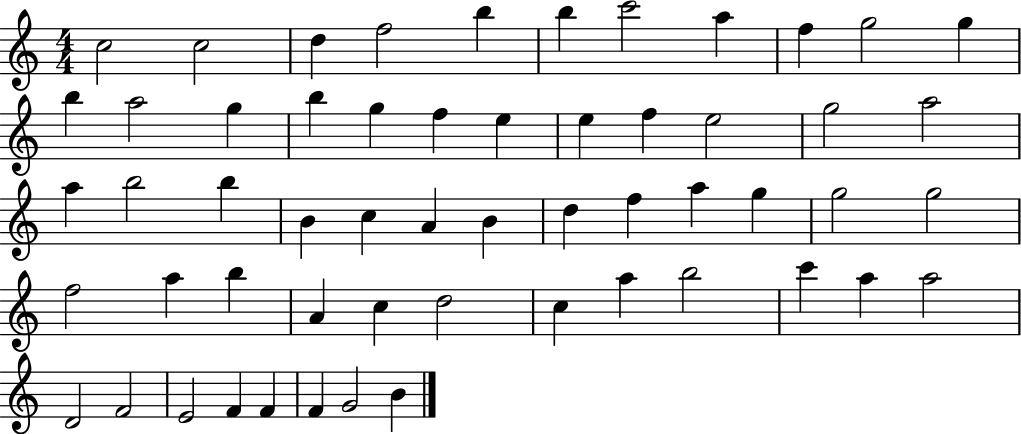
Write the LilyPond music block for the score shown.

{
  \clef treble
  \numericTimeSignature
  \time 4/4
  \key c \major
  c''2 c''2 | d''4 f''2 b''4 | b''4 c'''2 a''4 | f''4 g''2 g''4 | \break b''4 a''2 g''4 | b''4 g''4 f''4 e''4 | e''4 f''4 e''2 | g''2 a''2 | \break a''4 b''2 b''4 | b'4 c''4 a'4 b'4 | d''4 f''4 a''4 g''4 | g''2 g''2 | \break f''2 a''4 b''4 | a'4 c''4 d''2 | c''4 a''4 b''2 | c'''4 a''4 a''2 | \break d'2 f'2 | e'2 f'4 f'4 | f'4 g'2 b'4 | \bar "|."
}